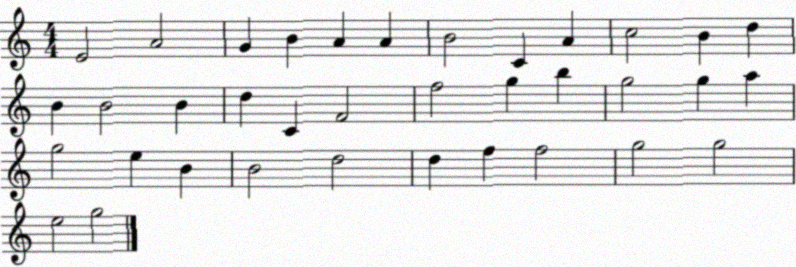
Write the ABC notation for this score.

X:1
T:
M:4/4
L:1/8
K:C
E4 A4 | G2 B2 A2 A2 | B4 C2 A2 | c4 B2 d2 |
B2 B4 B2 | d2 C2 F4 | f4 g2 b2 | g4 g2 a2 |
g4 e2 B2 | B4 d4 | d2 f2 f4 | g4 g4 |
e4 g4 |]